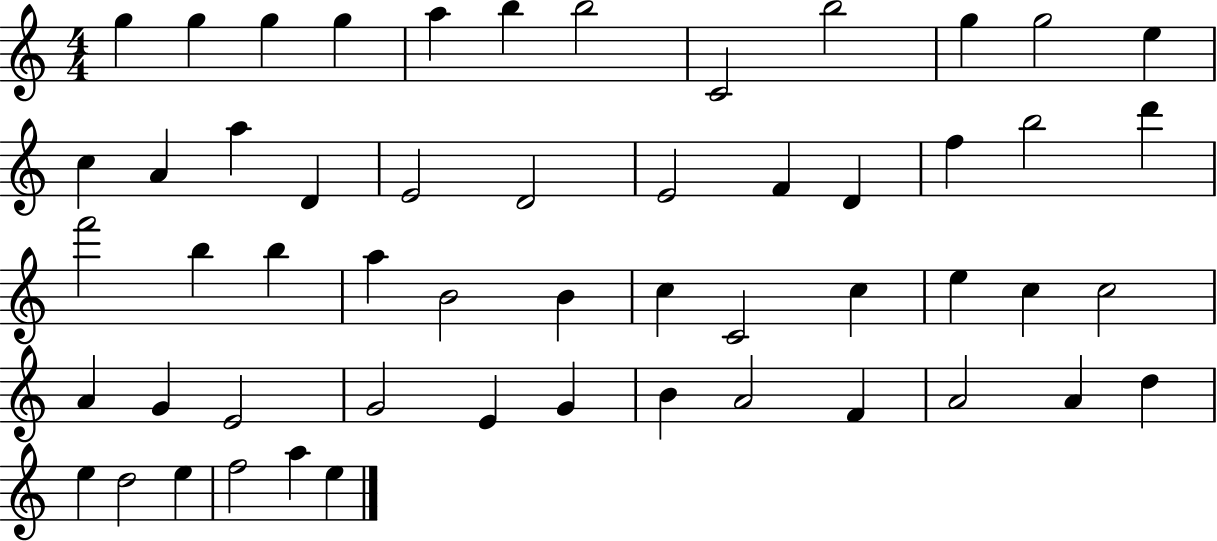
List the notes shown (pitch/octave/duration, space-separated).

G5/q G5/q G5/q G5/q A5/q B5/q B5/h C4/h B5/h G5/q G5/h E5/q C5/q A4/q A5/q D4/q E4/h D4/h E4/h F4/q D4/q F5/q B5/h D6/q F6/h B5/q B5/q A5/q B4/h B4/q C5/q C4/h C5/q E5/q C5/q C5/h A4/q G4/q E4/h G4/h E4/q G4/q B4/q A4/h F4/q A4/h A4/q D5/q E5/q D5/h E5/q F5/h A5/q E5/q